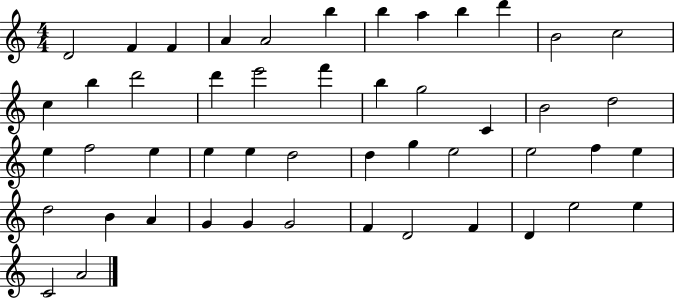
X:1
T:
M:4/4
L:1/8
K:C
D4 F2 F2 | A2 A4 b2 | b2 a2 b2 d'2 | B4 c4 |
c2 b2 d'4 | d'2 e'4 f'2 | b2 g4 C2 | B4 d4 |
e2 f4 e2 | e2 e2 d4 | d2 g2 e4 | e4 f2 e2 |
d4 B2 A2 | G2 G2 G4 | F2 D4 F2 | D2 e4 e2 |
C4 A4 |]